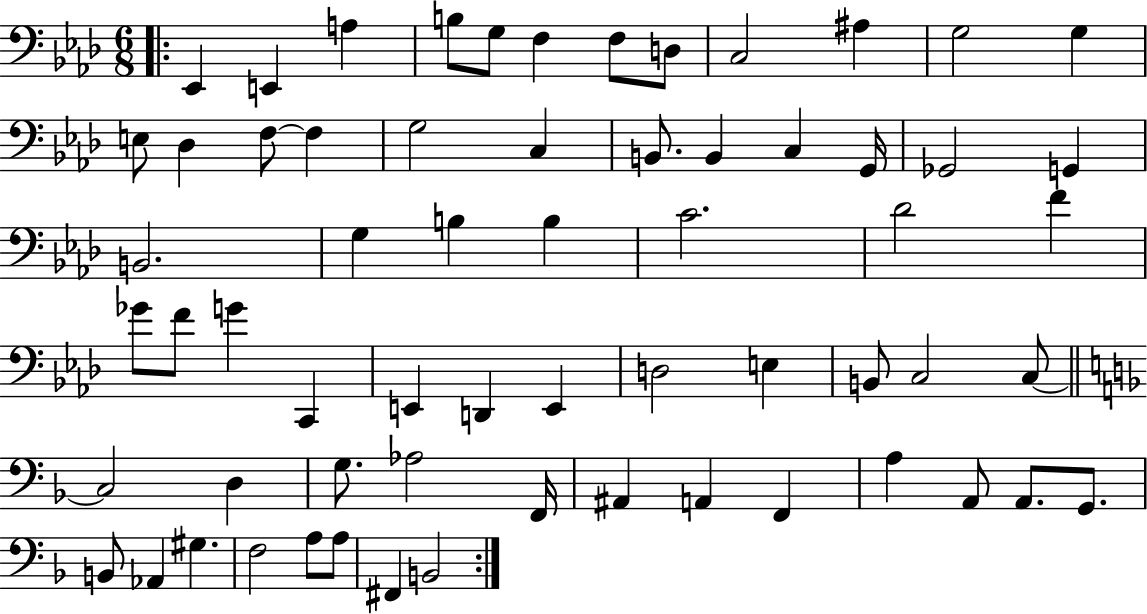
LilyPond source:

{
  \clef bass
  \numericTimeSignature
  \time 6/8
  \key aes \major
  \repeat volta 2 { \bar ".|:" ees,4 e,4 a4 | b8 g8 f4 f8 d8 | c2 ais4 | g2 g4 | \break e8 des4 f8~ f4 | g2 c4 | b,8. b,4 c4 g,16 | ges,2 g,4 | \break b,2. | g4 b4 b4 | c'2. | des'2 f'4 | \break ges'8 f'8 g'4 c,4 | e,4 d,4 e,4 | d2 e4 | b,8 c2 c8~ | \break \bar "||" \break \key d \minor c2 d4 | g8. aes2 f,16 | ais,4 a,4 f,4 | a4 a,8 a,8. g,8. | \break b,8 aes,4 gis4. | f2 a8 a8 | fis,4 b,2 | }
}